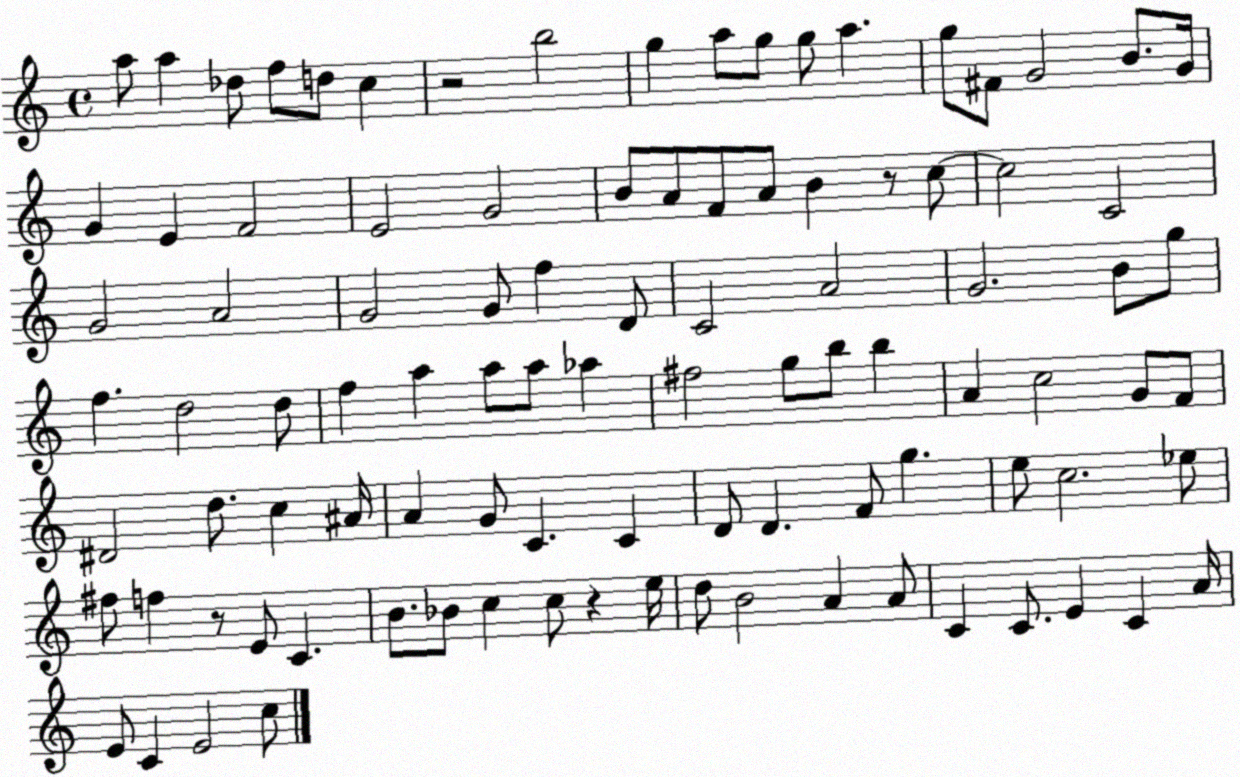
X:1
T:
M:C
L:1/8
K:C
a a2 _d f =d c2 | z4 b4 | g2 a g g a3 | g ^F G4 B3/2 G/2 |
G2 E2 F4 | E4 G4 | B A F A B2 z c- | c4 C4 |
G4 A4 | G4 G f2 D | C4 A4 | G6 B g |
f3 d4 d | f2 a2 a a _a2 | ^f4 g b b2 | A2 c4 G F |
^D4 =d3/2 c2 ^A/2 | A2 G C3 C2 | D D3 F g3 | e c6 _e |
^f =f2 z E C3 | B3/2 _B c2 c z2 e/2 | d B4 A2 A | C2 C3/2 E2 C2 A/2 |
E C2 E4 c |]